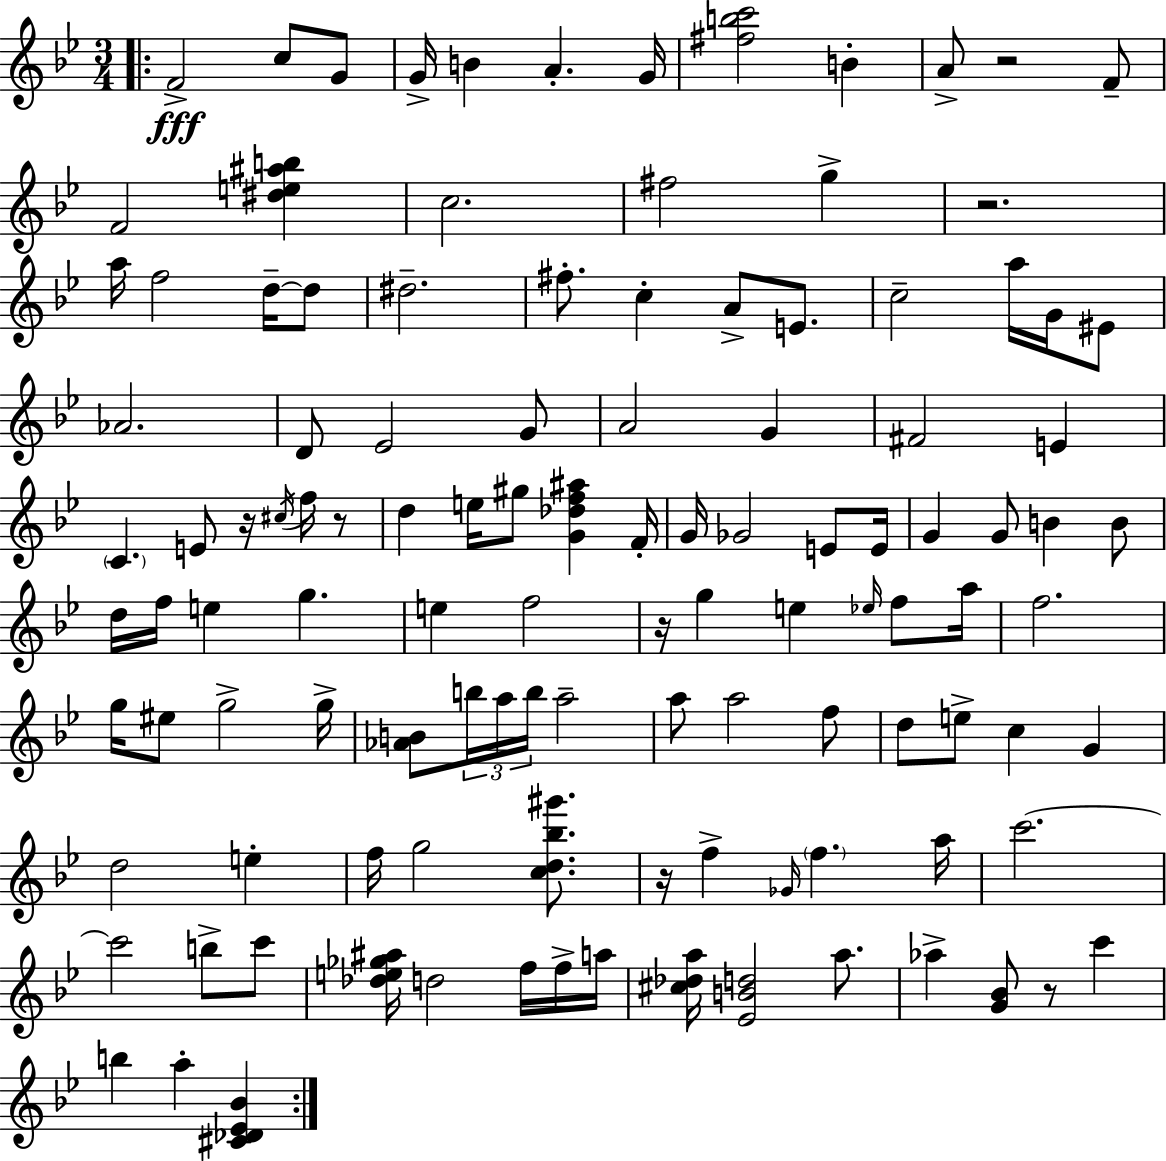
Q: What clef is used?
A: treble